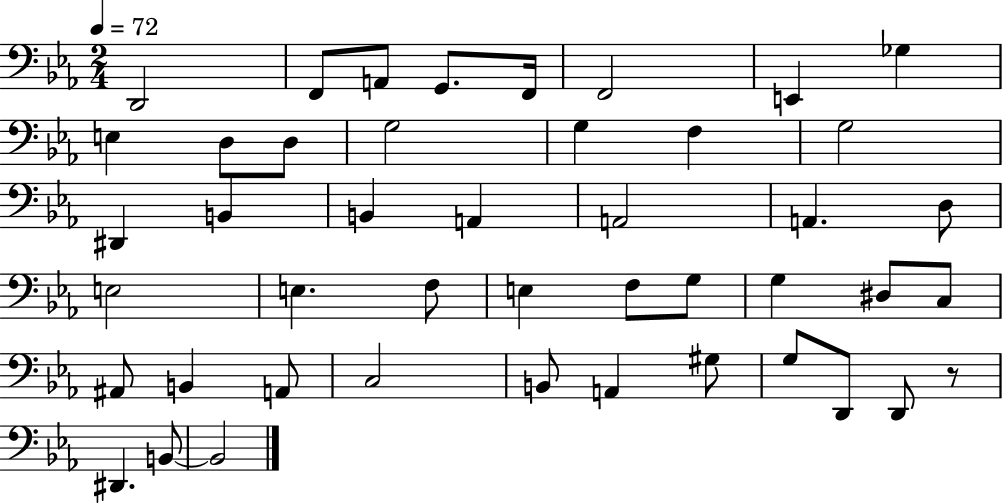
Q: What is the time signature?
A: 2/4